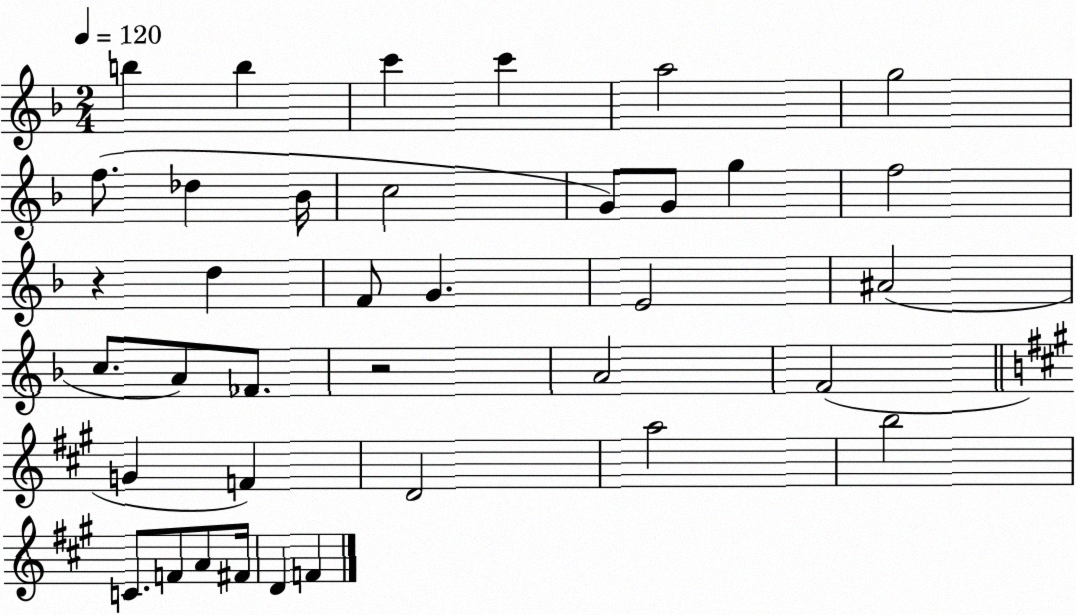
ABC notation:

X:1
T:
M:2/4
L:1/8
Q:1/4=120
K:F
=b2 =b2 | c'2 c'2 | a4 | g4 |
(f3/2 _d2 B/2 | c4 | G) G g2 | f4 |
z2 d2 | F G3 | E4 | (^A4 |
c3/2 A) _F3/2 | z4 | A4 | (F4 ||
K:A
=G2 =F2) | D4 | a4 | b4 |
=C3/2 =F A ^F/2 | D2 =F2 |]